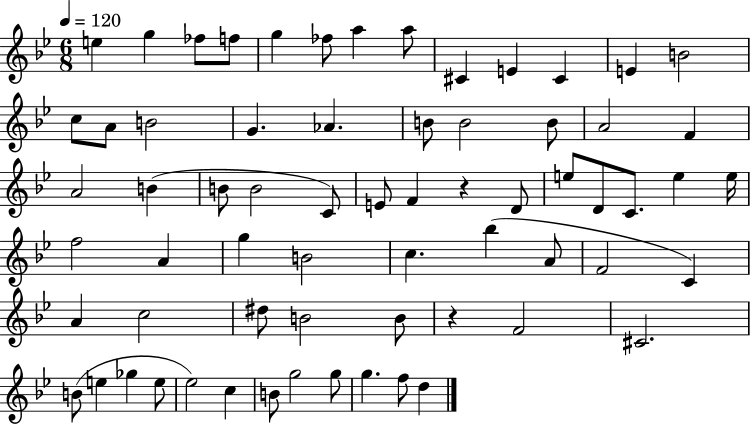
{
  \clef treble
  \numericTimeSignature
  \time 6/8
  \key bes \major
  \tempo 4 = 120
  e''4 g''4 fes''8 f''8 | g''4 fes''8 a''4 a''8 | cis'4 e'4 cis'4 | e'4 b'2 | \break c''8 a'8 b'2 | g'4. aes'4. | b'8 b'2 b'8 | a'2 f'4 | \break a'2 b'4( | b'8 b'2 c'8) | e'8 f'4 r4 d'8 | e''8 d'8 c'8. e''4 e''16 | \break f''2 a'4 | g''4 b'2 | c''4. bes''4( a'8 | f'2 c'4) | \break a'4 c''2 | dis''8 b'2 b'8 | r4 f'2 | cis'2. | \break b'8( e''4 ges''4 e''8 | ees''2) c''4 | b'8 g''2 g''8 | g''4. f''8 d''4 | \break \bar "|."
}